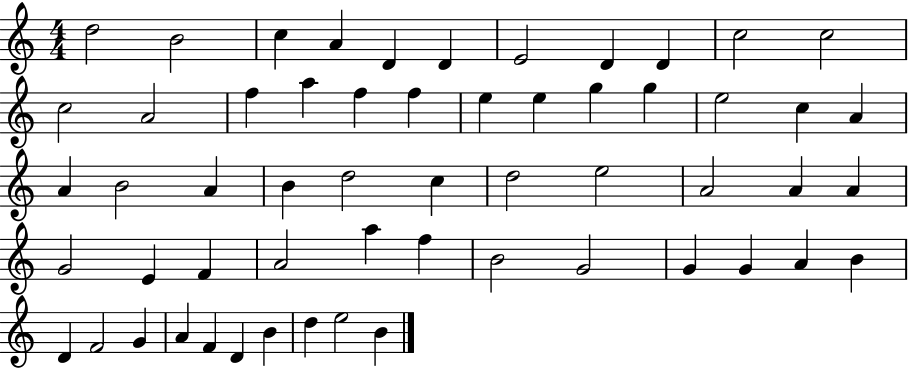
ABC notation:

X:1
T:
M:4/4
L:1/8
K:C
d4 B4 | c2 A2 D2 D2 | E4 D2 D2 | c4 c4 |
c4 A4 | f2 a2 f2 f2 | e2 e2 g2 g2 | e4 c2 A2 |
A2 B4 A2 | B2 d4 c2 | d4 e4 | A4 A2 A2 |
G4 E2 F2 | A4 a2 f2 | B4 G4 | G2 G2 A2 B2 |
D2 F4 G2 | A2 F2 D2 B2 | d2 e4 B2 |]